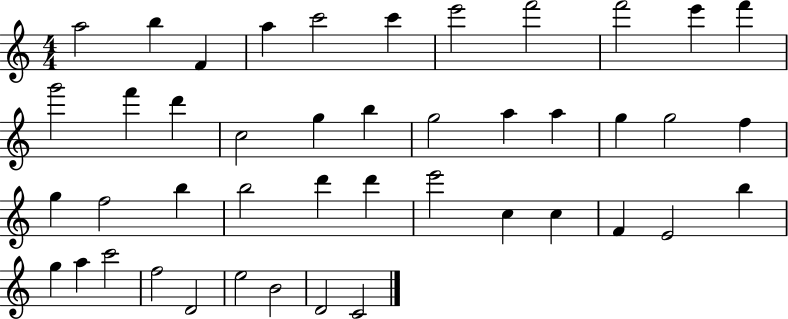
A5/h B5/q F4/q A5/q C6/h C6/q E6/h F6/h F6/h E6/q F6/q G6/h F6/q D6/q C5/h G5/q B5/q G5/h A5/q A5/q G5/q G5/h F5/q G5/q F5/h B5/q B5/h D6/q D6/q E6/h C5/q C5/q F4/q E4/h B5/q G5/q A5/q C6/h F5/h D4/h E5/h B4/h D4/h C4/h